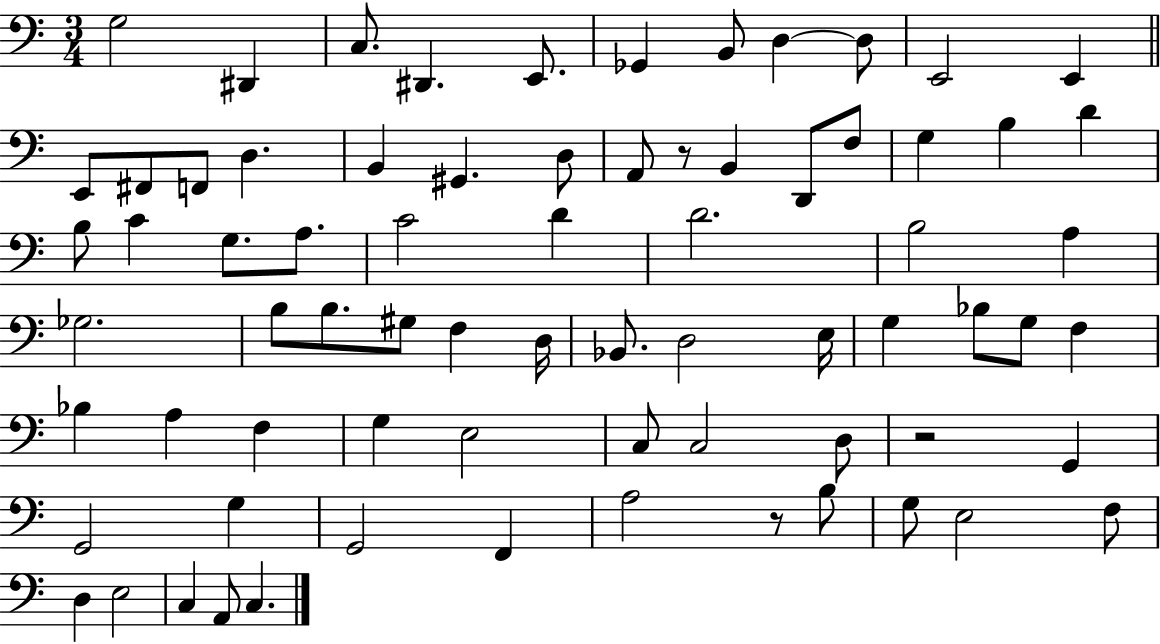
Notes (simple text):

G3/h D#2/q C3/e. D#2/q. E2/e. Gb2/q B2/e D3/q D3/e E2/h E2/q E2/e F#2/e F2/e D3/q. B2/q G#2/q. D3/e A2/e R/e B2/q D2/e F3/e G3/q B3/q D4/q B3/e C4/q G3/e. A3/e. C4/h D4/q D4/h. B3/h A3/q Gb3/h. B3/e B3/e. G#3/e F3/q D3/s Bb2/e. D3/h E3/s G3/q Bb3/e G3/e F3/q Bb3/q A3/q F3/q G3/q E3/h C3/e C3/h D3/e R/h G2/q G2/h G3/q G2/h F2/q A3/h R/e B3/e G3/e E3/h F3/e D3/q E3/h C3/q A2/e C3/q.